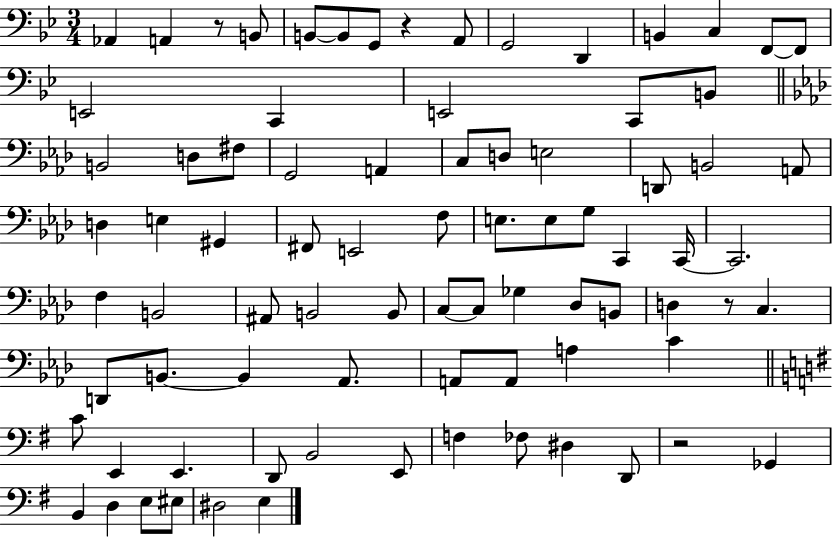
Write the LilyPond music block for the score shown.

{
  \clef bass
  \numericTimeSignature
  \time 3/4
  \key bes \major
  aes,4 a,4 r8 b,8 | b,8~ b,8 g,8 r4 a,8 | g,2 d,4 | b,4 c4 f,8~ f,8 | \break e,2 c,4 | e,2 c,8 b,8 | \bar "||" \break \key aes \major b,2 d8 fis8 | g,2 a,4 | c8 d8 e2 | d,8 b,2 a,8 | \break d4 e4 gis,4 | fis,8 e,2 f8 | e8. e8 g8 c,4 c,16~ | c,2. | \break f4 b,2 | ais,8 b,2 b,8 | c8~ c8 ges4 des8 b,8 | d4 r8 c4. | \break d,8 b,8.~ b,4 aes,8. | a,8 a,8 a4 c'4 | \bar "||" \break \key e \minor c'8 e,4 e,4. | d,8 b,2 e,8 | f4 fes8 dis4 d,8 | r2 ges,4 | \break b,4 d4 e8 eis8 | dis2 e4 | \bar "|."
}